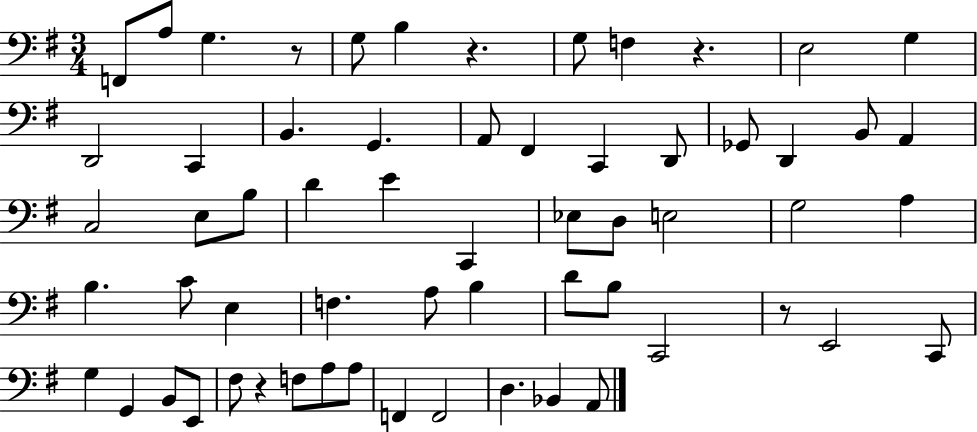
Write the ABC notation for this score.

X:1
T:
M:3/4
L:1/8
K:G clef=bass
=F,, A, G,3 z | G, B,2 z3 | G, =F,2 z3 | E,4 G,2 |
D,,4 C,,2 | B,,3 G,,3 | A,, F,,2 C,,2 D,, | _G,, D,,2 B,, A,,2 |
C,4 E, B, | D2 E2 C,,2 | _E, D, =E,4 | G,4 A,2 |
B,3 C E,2 | =F,3 A, B,2 | D B, C,,4 | z E,,4 C,, |
G,2 G,,2 B,, E,, | F, z2 =F, A, A, | =F,,2 =F,,4 | D,3 _B,,2 A,, |]